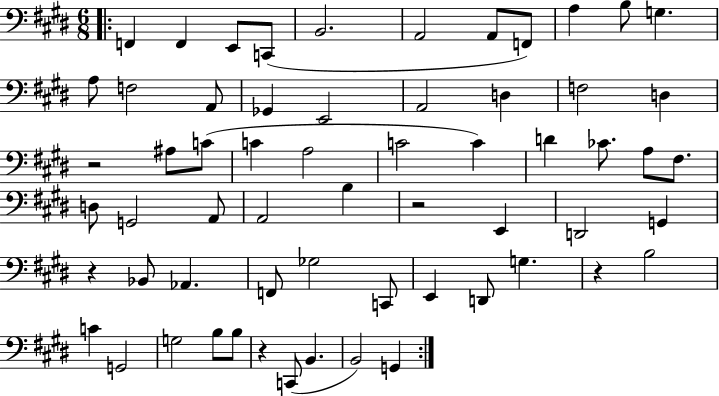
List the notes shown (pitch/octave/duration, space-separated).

F2/q F2/q E2/e C2/e B2/h. A2/h A2/e F2/e A3/q B3/e G3/q. A3/e F3/h A2/e Gb2/q E2/h A2/h D3/q F3/h D3/q R/h A#3/e C4/e C4/q A3/h C4/h C4/q D4/q Cb4/e. A3/e F#3/e. D3/e G2/h A2/e A2/h B3/q R/h E2/q D2/h G2/q R/q Bb2/e Ab2/q. F2/e Gb3/h C2/e E2/q D2/e G3/q. R/q B3/h C4/q G2/h G3/h B3/e B3/e R/q C2/e B2/q. B2/h G2/q